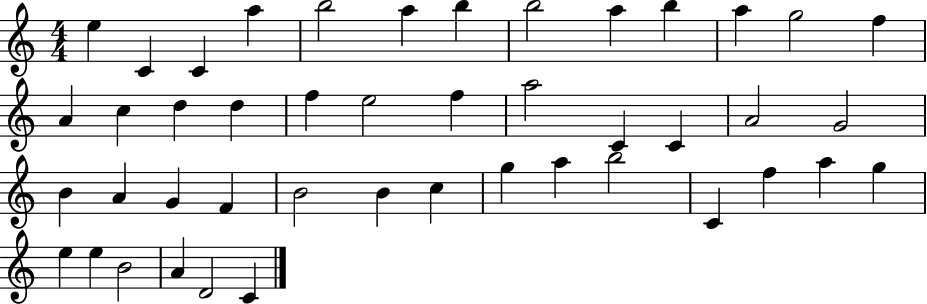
{
  \clef treble
  \numericTimeSignature
  \time 4/4
  \key c \major
  e''4 c'4 c'4 a''4 | b''2 a''4 b''4 | b''2 a''4 b''4 | a''4 g''2 f''4 | \break a'4 c''4 d''4 d''4 | f''4 e''2 f''4 | a''2 c'4 c'4 | a'2 g'2 | \break b'4 a'4 g'4 f'4 | b'2 b'4 c''4 | g''4 a''4 b''2 | c'4 f''4 a''4 g''4 | \break e''4 e''4 b'2 | a'4 d'2 c'4 | \bar "|."
}